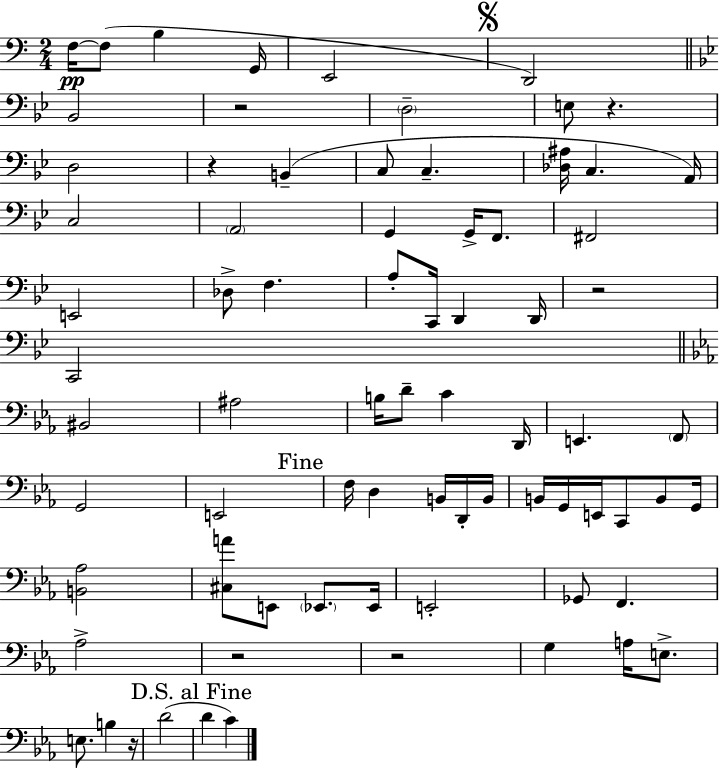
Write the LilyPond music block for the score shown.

{
  \clef bass
  \numericTimeSignature
  \time 2/4
  \key c \major
  f16~\pp f8( b4 g,16 | e,2 | \mark \markup { \musicglyph "scripts.segno" } d,2) | \bar "||" \break \key g \minor bes,2 | r2 | \parenthesize d2-- | e8 r4. | \break d2 | r4 b,4--( | c8 c4.-- | <des ais>16 c4. a,16) | \break c2 | \parenthesize a,2 | g,4 g,16-> f,8. | fis,2 | \break e,2 | des8-> f4. | a8-. c,16 d,4 d,16 | r2 | \break c,2 | \bar "||" \break \key ees \major bis,2 | ais2 | b16 d'8-- c'4 d,16 | e,4. \parenthesize f,8 | \break g,2 | e,2 | \once \override Score.RehearsalMark.break-visibility = #begin-of-line-invisible \once \override Score.RehearsalMark.self-alignment-X = #RIGHT \mark "Fine" f16 d4 b,16 d,16-. b,16 | b,16 g,16 e,16 c,8 b,8 g,16 | \break <b, aes>2 | <cis a'>8 e,8 \parenthesize ees,8. ees,16 | e,2-. | ges,8 f,4. | \break aes2-> | r2 | r2 | g4 a16 e8.-> | \break e8. b4 r16 | d'2( | d'4 c'4) | \once \override Score.RehearsalMark.break-visibility = #begin-of-line-invisible \once \override Score.RehearsalMark.self-alignment-X = #RIGHT \mark "D.S. al Fine" \bar "|."
}